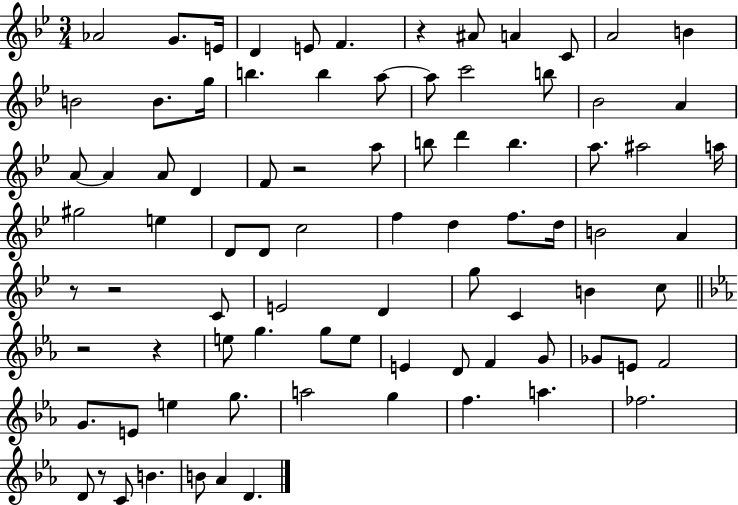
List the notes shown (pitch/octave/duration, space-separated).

Ab4/h G4/e. E4/s D4/q E4/e F4/q. R/q A#4/e A4/q C4/e A4/h B4/q B4/h B4/e. G5/s B5/q. B5/q A5/e A5/e C6/h B5/e Bb4/h A4/q A4/e A4/q A4/e D4/q F4/e R/h A5/e B5/e D6/q B5/q. A5/e. A#5/h A5/s G#5/h E5/q D4/e D4/e C5/h F5/q D5/q F5/e. D5/s B4/h A4/q R/e R/h C4/e E4/h D4/q G5/e C4/q B4/q C5/e R/h R/q E5/e G5/q. G5/e E5/e E4/q D4/e F4/q G4/e Gb4/e E4/e F4/h G4/e. E4/e E5/q G5/e. A5/h G5/q F5/q. A5/q. Fb5/h. D4/e R/e C4/e B4/q. B4/e Ab4/q D4/q.